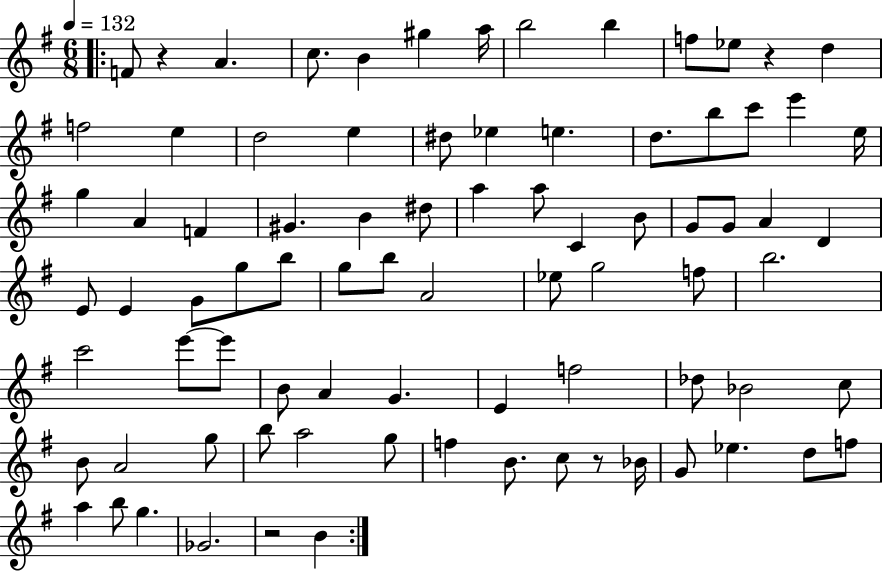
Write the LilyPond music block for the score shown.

{
  \clef treble
  \numericTimeSignature
  \time 6/8
  \key g \major
  \tempo 4 = 132
  \repeat volta 2 { \bar ".|:" f'8 r4 a'4. | c''8. b'4 gis''4 a''16 | b''2 b''4 | f''8 ees''8 r4 d''4 | \break f''2 e''4 | d''2 e''4 | dis''8 ees''4 e''4. | d''8. b''8 c'''8 e'''4 e''16 | \break g''4 a'4 f'4 | gis'4. b'4 dis''8 | a''4 a''8 c'4 b'8 | g'8 g'8 a'4 d'4 | \break e'8 e'4 g'8 g''8 b''8 | g''8 b''8 a'2 | ees''8 g''2 f''8 | b''2. | \break c'''2 e'''8~ e'''8 | b'8 a'4 g'4. | e'4 f''2 | des''8 bes'2 c''8 | \break b'8 a'2 g''8 | b''8 a''2 g''8 | f''4 b'8. c''8 r8 bes'16 | g'8 ees''4. d''8 f''8 | \break a''4 b''8 g''4. | ges'2. | r2 b'4 | }
}